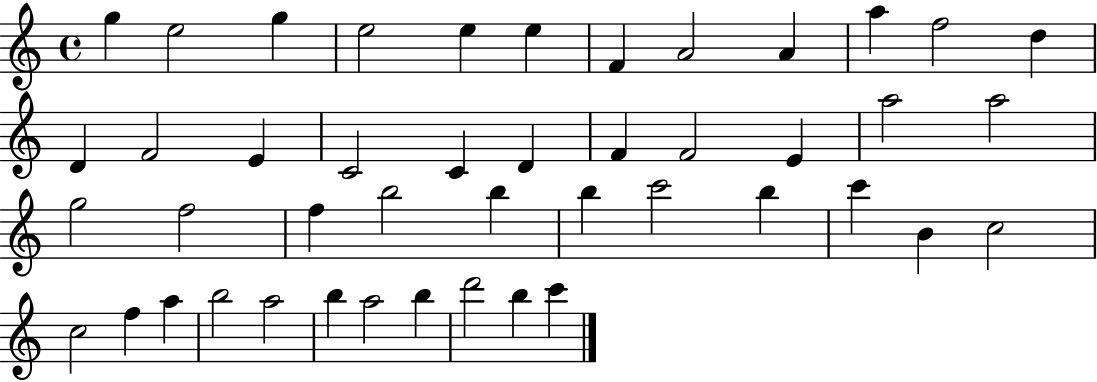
{
  \clef treble
  \time 4/4
  \defaultTimeSignature
  \key c \major
  g''4 e''2 g''4 | e''2 e''4 e''4 | f'4 a'2 a'4 | a''4 f''2 d''4 | \break d'4 f'2 e'4 | c'2 c'4 d'4 | f'4 f'2 e'4 | a''2 a''2 | \break g''2 f''2 | f''4 b''2 b''4 | b''4 c'''2 b''4 | c'''4 b'4 c''2 | \break c''2 f''4 a''4 | b''2 a''2 | b''4 a''2 b''4 | d'''2 b''4 c'''4 | \break \bar "|."
}